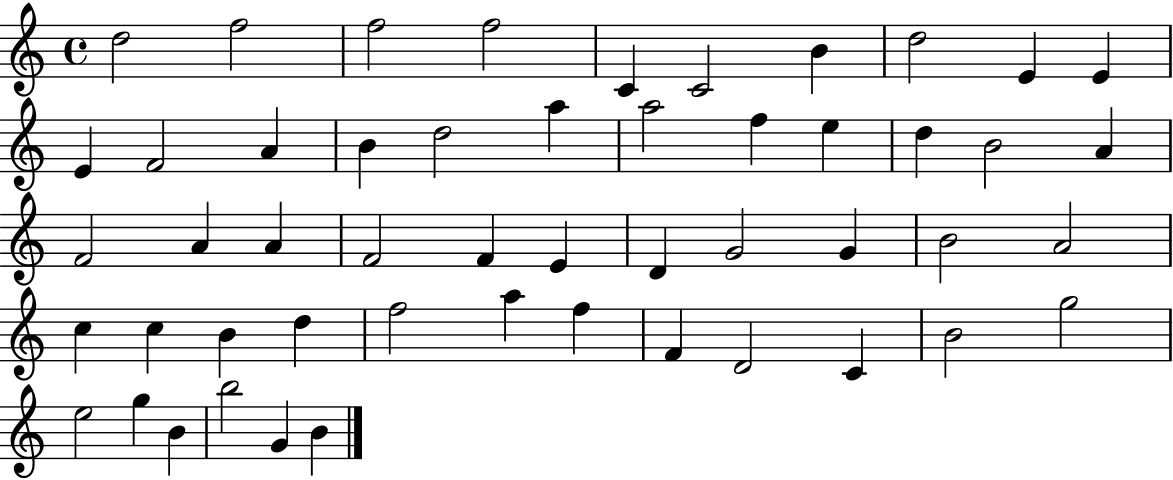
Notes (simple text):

D5/h F5/h F5/h F5/h C4/q C4/h B4/q D5/h E4/q E4/q E4/q F4/h A4/q B4/q D5/h A5/q A5/h F5/q E5/q D5/q B4/h A4/q F4/h A4/q A4/q F4/h F4/q E4/q D4/q G4/h G4/q B4/h A4/h C5/q C5/q B4/q D5/q F5/h A5/q F5/q F4/q D4/h C4/q B4/h G5/h E5/h G5/q B4/q B5/h G4/q B4/q